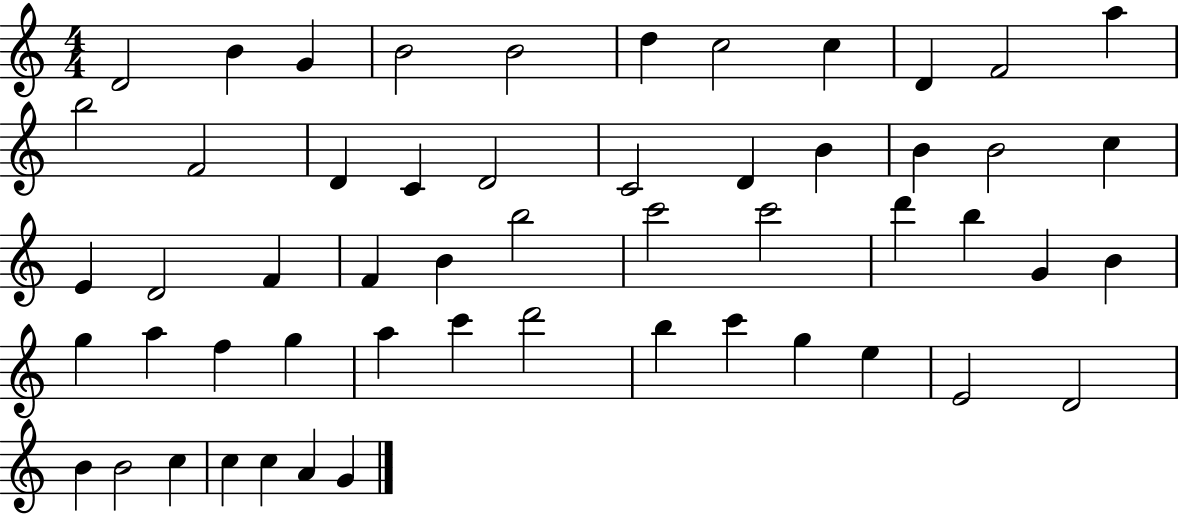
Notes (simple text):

D4/h B4/q G4/q B4/h B4/h D5/q C5/h C5/q D4/q F4/h A5/q B5/h F4/h D4/q C4/q D4/h C4/h D4/q B4/q B4/q B4/h C5/q E4/q D4/h F4/q F4/q B4/q B5/h C6/h C6/h D6/q B5/q G4/q B4/q G5/q A5/q F5/q G5/q A5/q C6/q D6/h B5/q C6/q G5/q E5/q E4/h D4/h B4/q B4/h C5/q C5/q C5/q A4/q G4/q